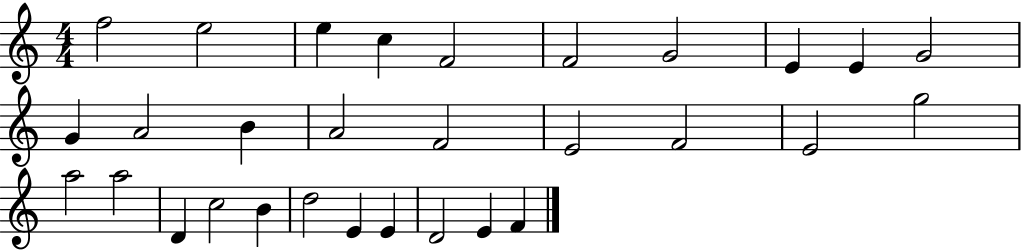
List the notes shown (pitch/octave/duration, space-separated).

F5/h E5/h E5/q C5/q F4/h F4/h G4/h E4/q E4/q G4/h G4/q A4/h B4/q A4/h F4/h E4/h F4/h E4/h G5/h A5/h A5/h D4/q C5/h B4/q D5/h E4/q E4/q D4/h E4/q F4/q